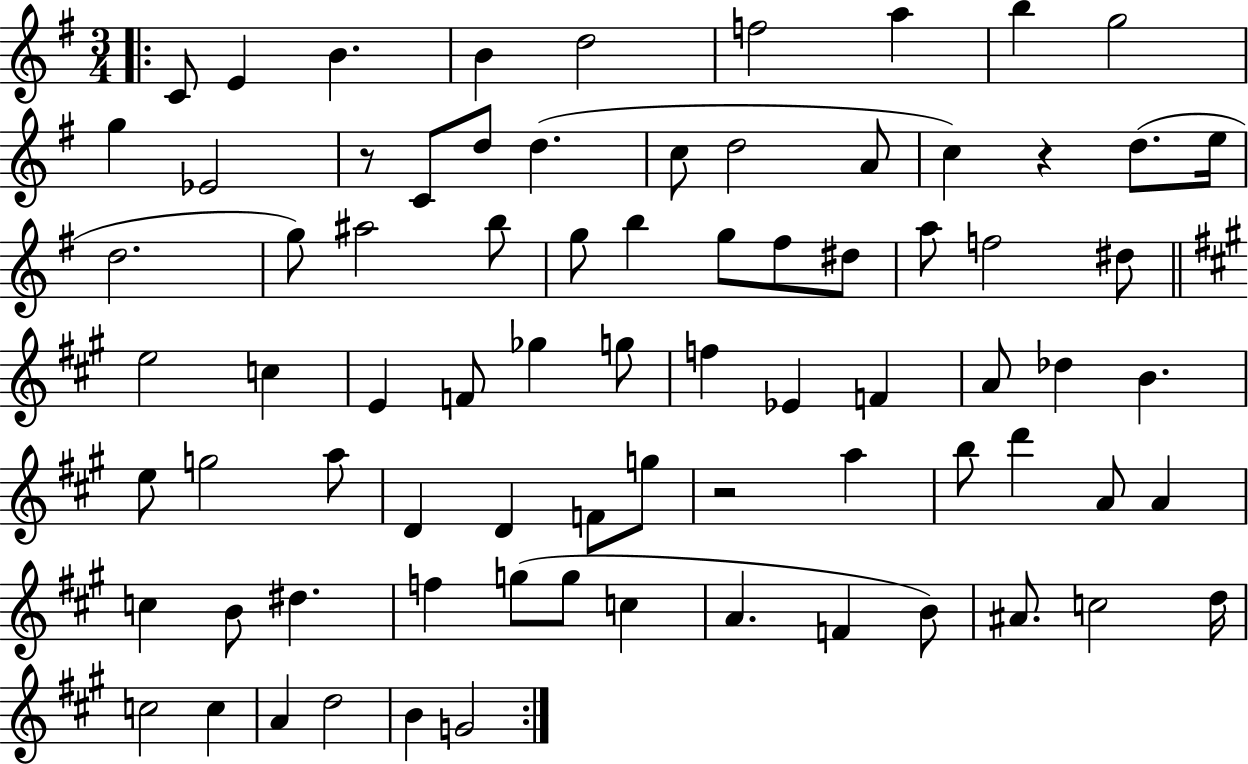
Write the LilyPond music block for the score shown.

{
  \clef treble
  \numericTimeSignature
  \time 3/4
  \key g \major
  \repeat volta 2 { \bar ".|:" c'8 e'4 b'4. | b'4 d''2 | f''2 a''4 | b''4 g''2 | \break g''4 ees'2 | r8 c'8 d''8 d''4.( | c''8 d''2 a'8 | c''4) r4 d''8.( e''16 | \break d''2. | g''8) ais''2 b''8 | g''8 b''4 g''8 fis''8 dis''8 | a''8 f''2 dis''8 | \break \bar "||" \break \key a \major e''2 c''4 | e'4 f'8 ges''4 g''8 | f''4 ees'4 f'4 | a'8 des''4 b'4. | \break e''8 g''2 a''8 | d'4 d'4 f'8 g''8 | r2 a''4 | b''8 d'''4 a'8 a'4 | \break c''4 b'8 dis''4. | f''4 g''8( g''8 c''4 | a'4. f'4 b'8) | ais'8. c''2 d''16 | \break c''2 c''4 | a'4 d''2 | b'4 g'2 | }
}